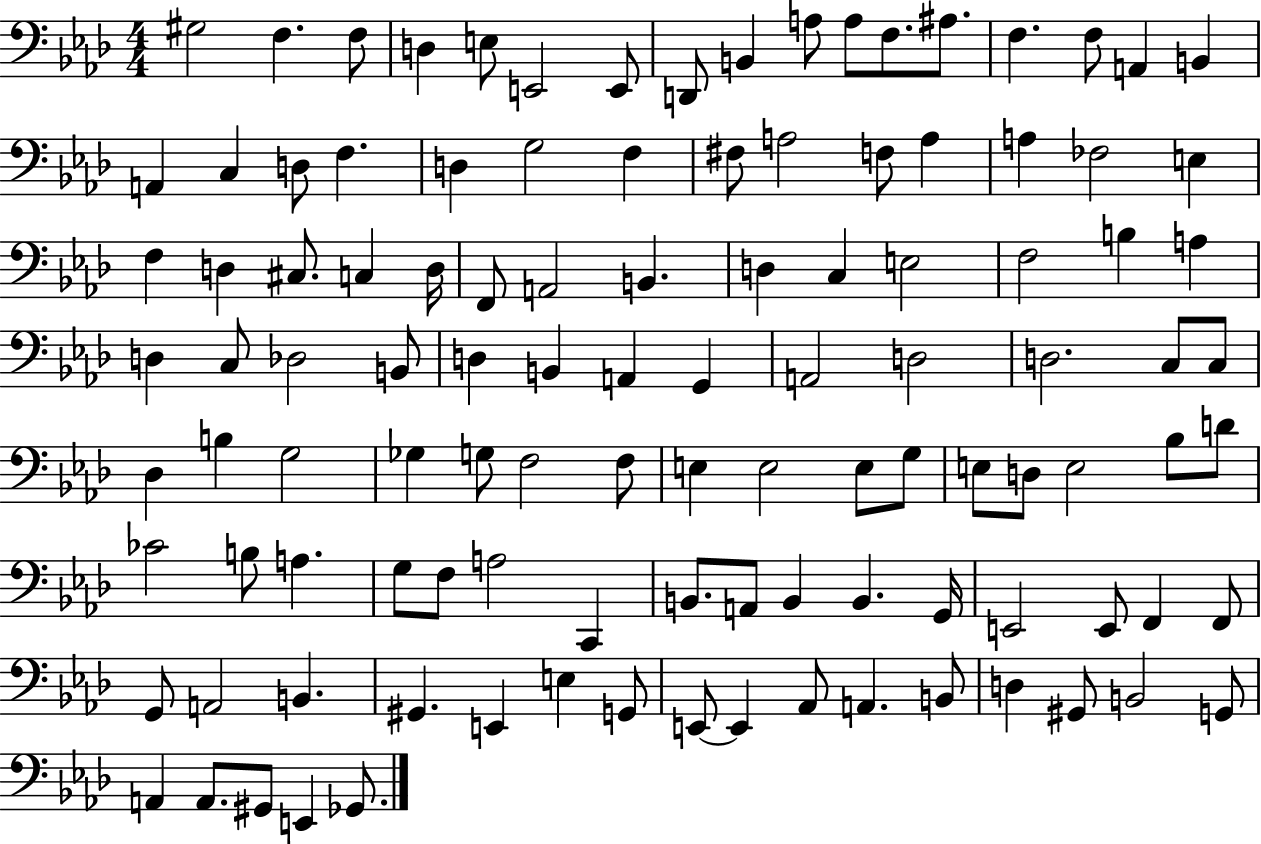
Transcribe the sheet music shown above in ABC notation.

X:1
T:
M:4/4
L:1/8
K:Ab clef=bass
^G,4 F,3 F, | =D,2 =E, =E,,4 =E,, | =D,, =B,,2 =A, =A, F,3/2 ^A,3/2 | F,3 F, =A,,2 =B,,2 |
=A,,2 C,2 =D, F,3 | =D,2 G,4 F,2 | ^F, =A,4 =F, =A,2 | =A,2 _F,4 =E,2 |
F,2 =D,2 ^C,3/2 =C,2 =D,/2 | F,, =A,,4 =B,,3 | =D,2 C,2 =E,4 | F,4 =B,2 =A,2 |
=D,2 C, _D,4 =B,, | =D,2 =B,,2 =A,,2 G,,2 | =A,,4 =D,4 | =D,6 C, C, |
D,2 =B,2 G,4 | _G,2 =G, F,4 F, | =E,2 =E,4 =E, G, | =E, =D, =E,4 B, =D |
_C4 =B, =A,3 | G, F, =A,4 C,,2 | =B,,3/2 =A,, =B,,2 =B,,3 G,,/2 | =E,,4 =E,, F,,2 F,, |
G,, =A,,4 =B,,3 | ^G,,3 =E,,2 =E,2 =G,, | =E,,- =E,,2 A,, =A,,3 =B,, | =D,2 ^G,, =B,,4 =G,, |
=A,,2 =A,,3/2 ^G,, =E,,2 _G,,3/2 |]